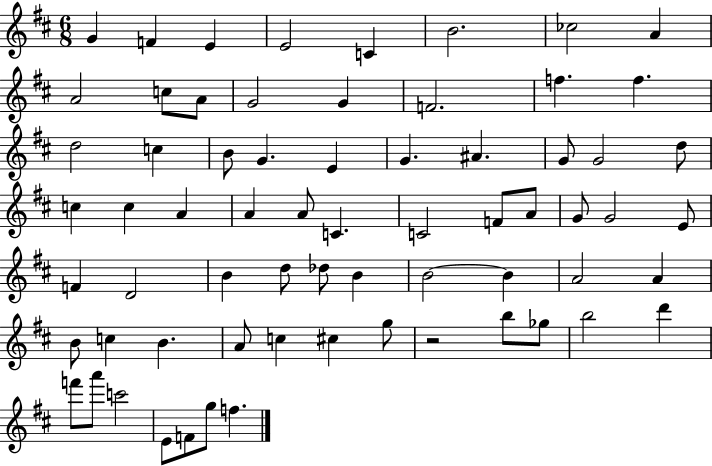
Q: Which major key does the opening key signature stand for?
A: D major